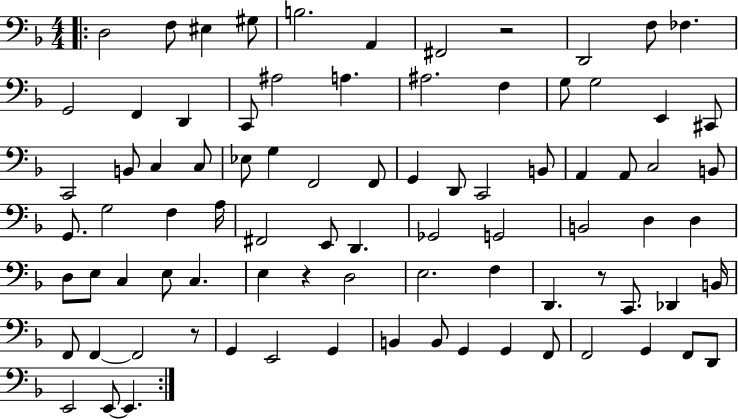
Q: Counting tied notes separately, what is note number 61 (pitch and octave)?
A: C2